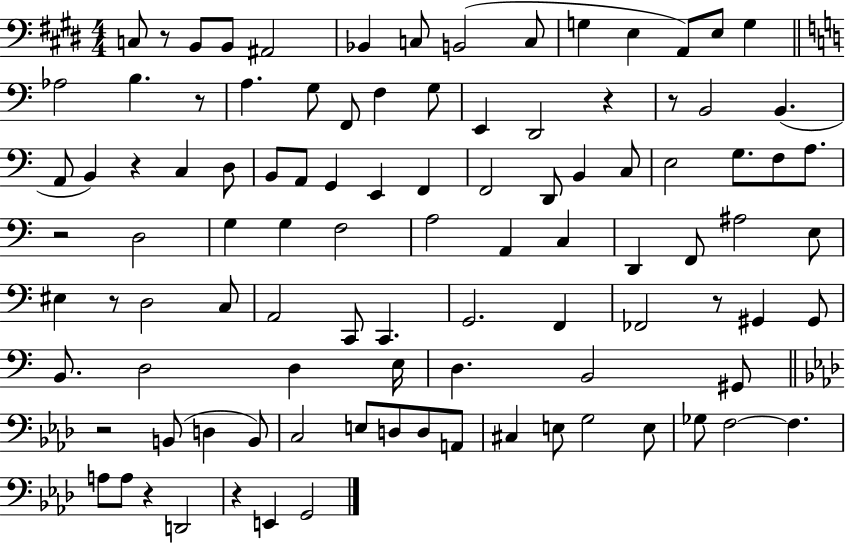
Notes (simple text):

C3/e R/e B2/e B2/e A#2/h Bb2/q C3/e B2/h C3/e G3/q E3/q A2/e E3/e G3/q Ab3/h B3/q. R/e A3/q. G3/e F2/e F3/q G3/e E2/q D2/h R/q R/e B2/h B2/q. A2/e B2/q R/q C3/q D3/e B2/e A2/e G2/q E2/q F2/q F2/h D2/e B2/q C3/e E3/h G3/e. F3/e A3/e. R/h D3/h G3/q G3/q F3/h A3/h A2/q C3/q D2/q F2/e A#3/h E3/e E#3/q R/e D3/h C3/e A2/h C2/e C2/q. G2/h. F2/q Fb2/h R/e G#2/q G#2/e B2/e. D3/h D3/q E3/s D3/q. B2/h G#2/e R/h B2/e D3/q B2/e C3/h E3/e D3/e D3/e A2/e C#3/q E3/e G3/h E3/e Gb3/e F3/h F3/q. A3/e A3/e R/q D2/h R/q E2/q G2/h